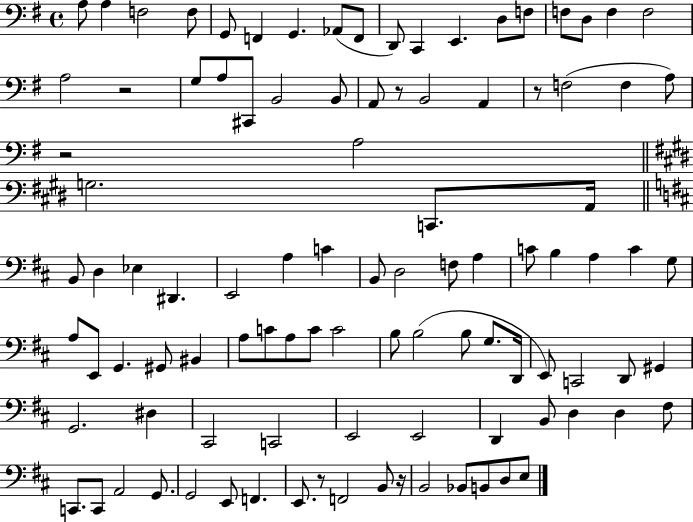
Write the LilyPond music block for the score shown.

{
  \clef bass
  \time 4/4
  \defaultTimeSignature
  \key g \major
  a8 a4 f2 f8 | g,8 f,4 g,4. aes,8( f,8 | d,8) c,4 e,4. d8 f8 | f8 d8 f4 f2 | \break a2 r2 | g8 a8 cis,8 b,2 b,8 | a,8 r8 b,2 a,4 | r8 f2( f4 a8) | \break r2 a2 | \bar "||" \break \key e \major g2. c,8. a,16 | \bar "||" \break \key b \minor b,8 d4 ees4 dis,4. | e,2 a4 c'4 | b,8 d2 f8 a4 | c'8 b4 a4 c'4 g8 | \break a8 e,8 g,4. gis,8 bis,4 | a8 c'8 a8 c'8 c'2 | b8 b2( b8 g8. d,16 | e,8) c,2 d,8 gis,4 | \break g,2. dis4 | cis,2 c,2 | e,2 e,2 | d,4 b,8 d4 d4 fis8 | \break c,8. c,8 a,2 g,8. | g,2 e,8 f,4. | e,8. r8 f,2 b,8 r16 | b,2 bes,8 b,8 d8 e8 | \break \bar "|."
}